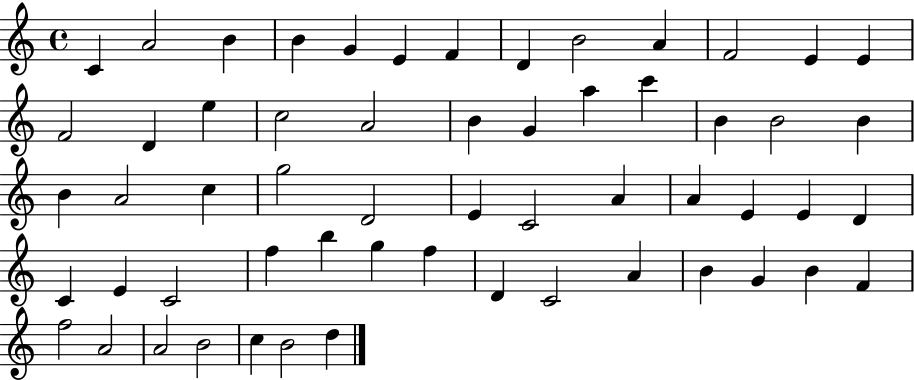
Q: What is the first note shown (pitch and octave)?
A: C4